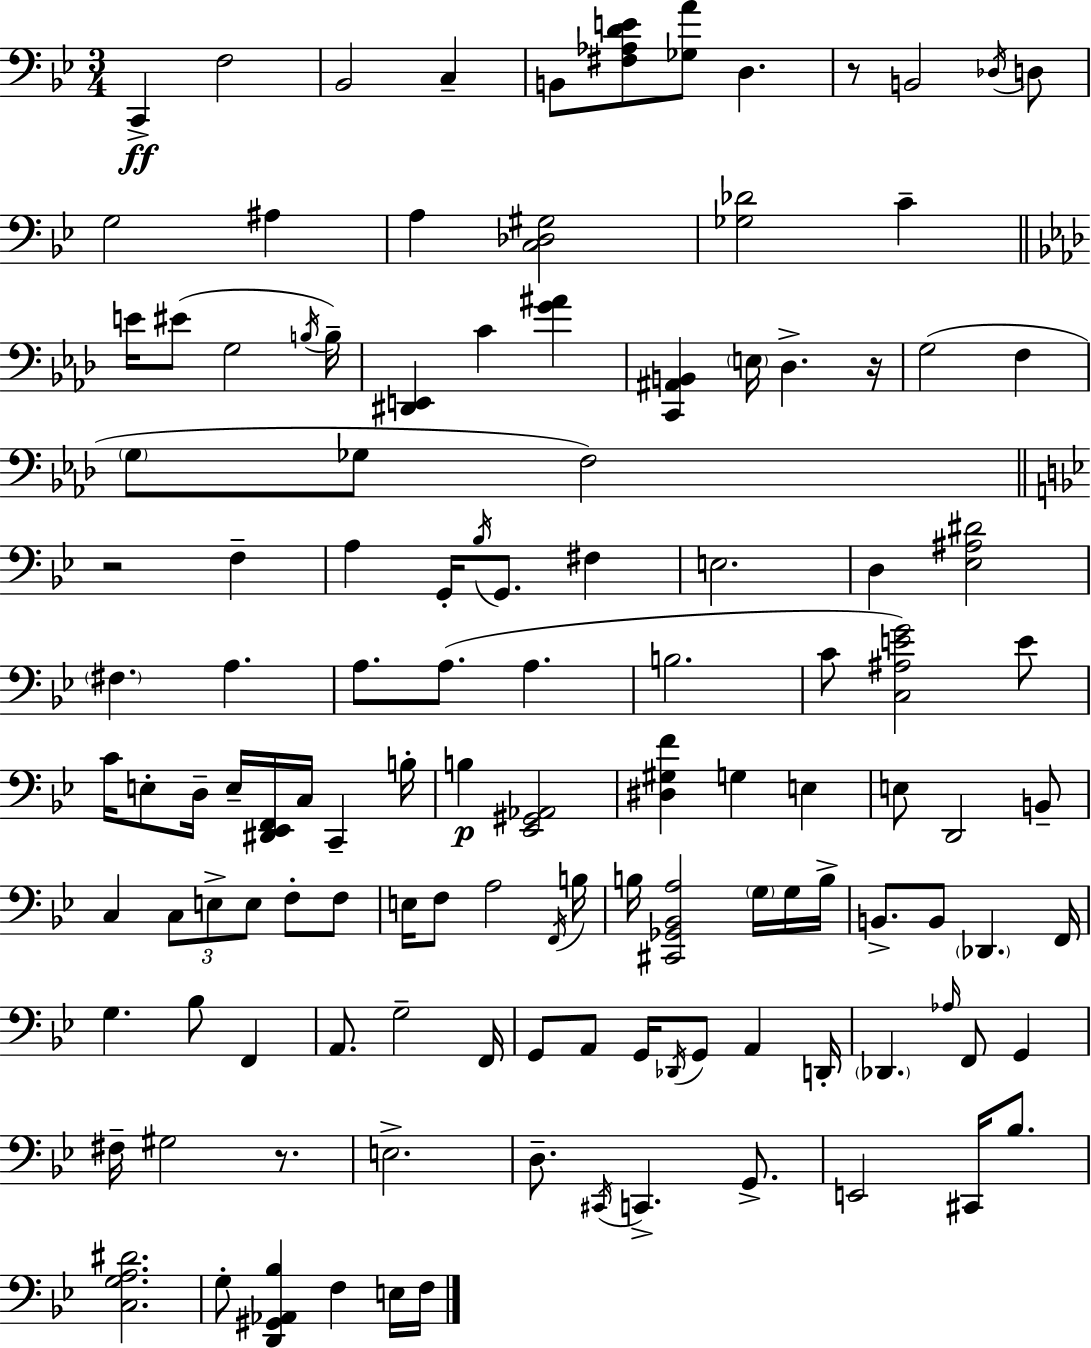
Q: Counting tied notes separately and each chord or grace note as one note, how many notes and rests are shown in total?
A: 124